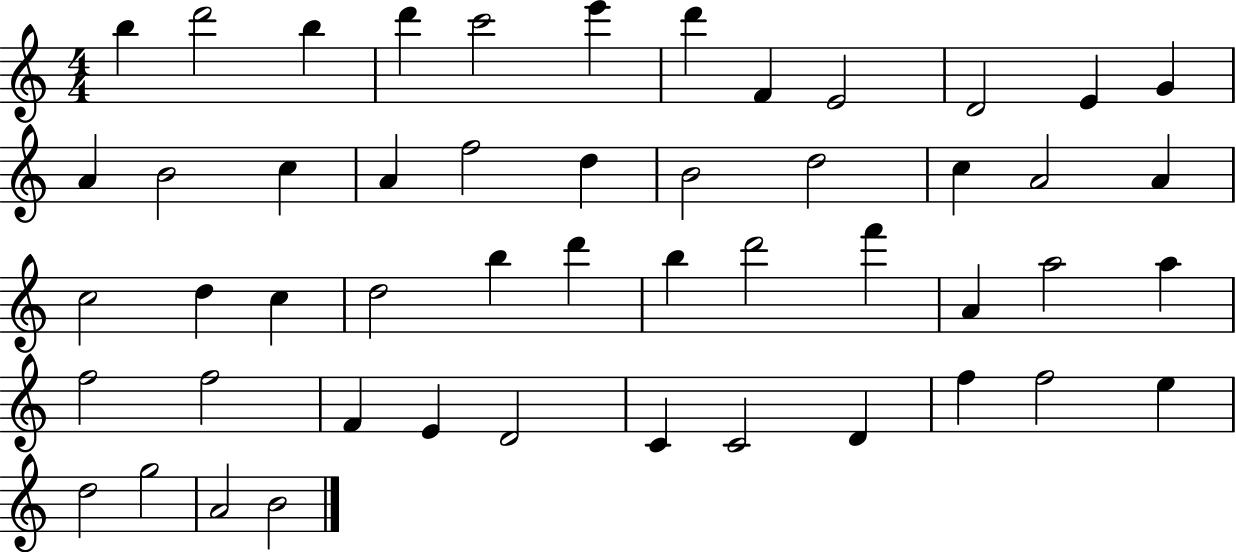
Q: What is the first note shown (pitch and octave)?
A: B5